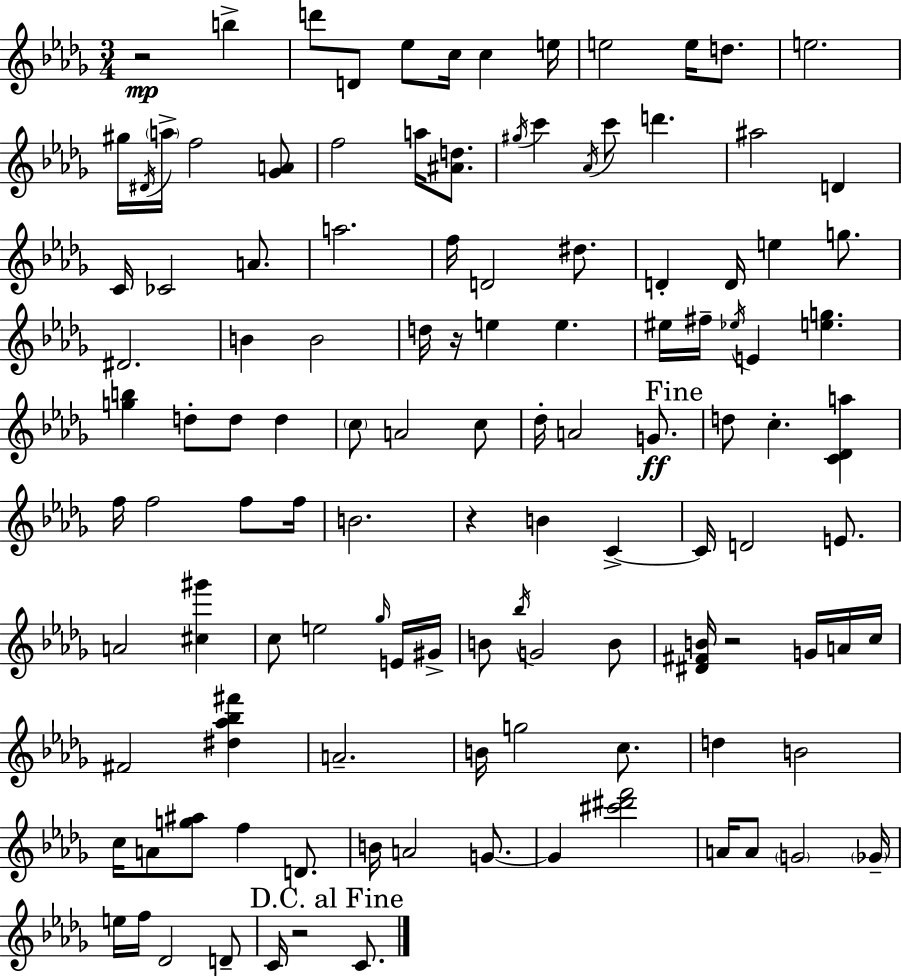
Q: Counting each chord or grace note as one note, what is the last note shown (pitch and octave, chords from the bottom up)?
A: C4